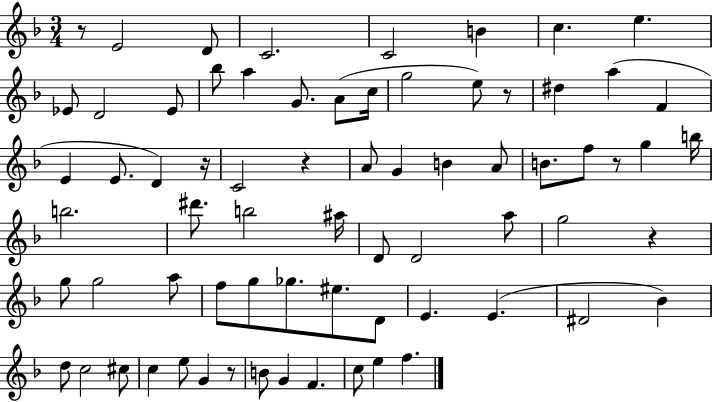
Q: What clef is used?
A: treble